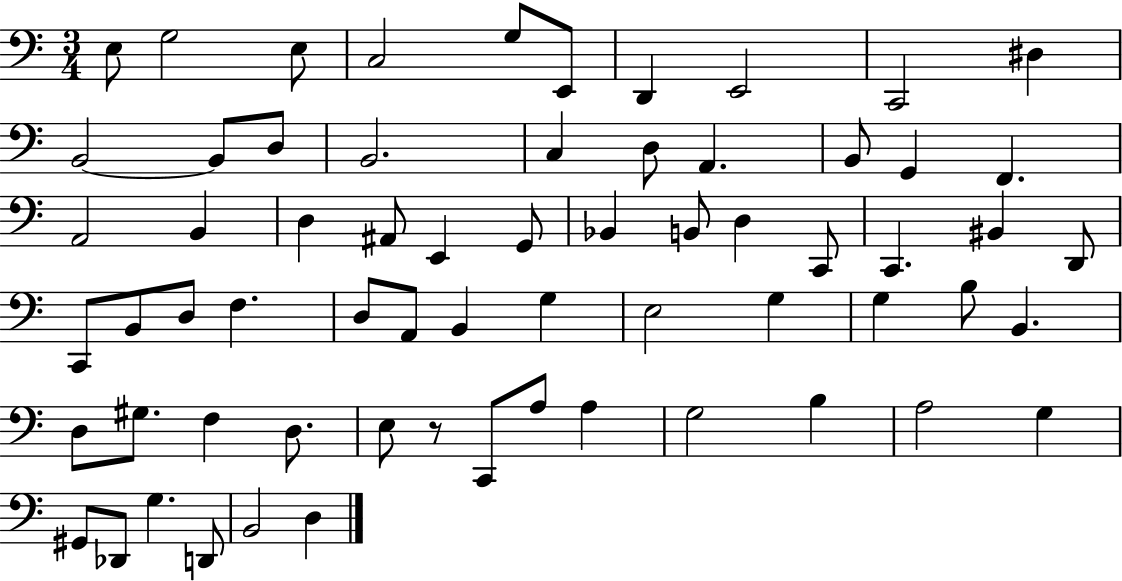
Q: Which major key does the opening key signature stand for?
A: C major